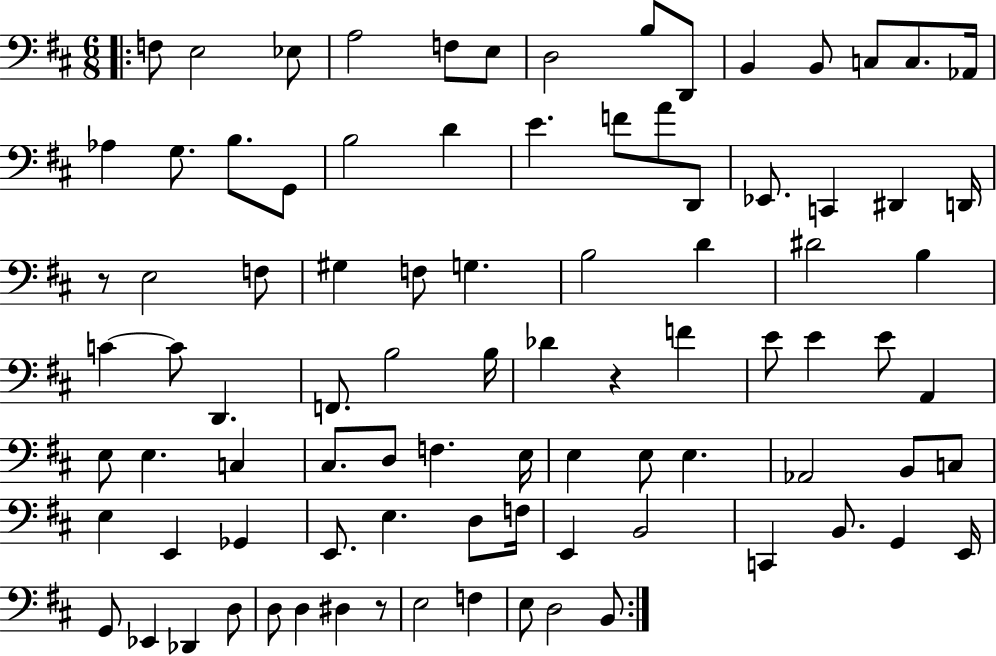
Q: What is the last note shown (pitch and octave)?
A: B2